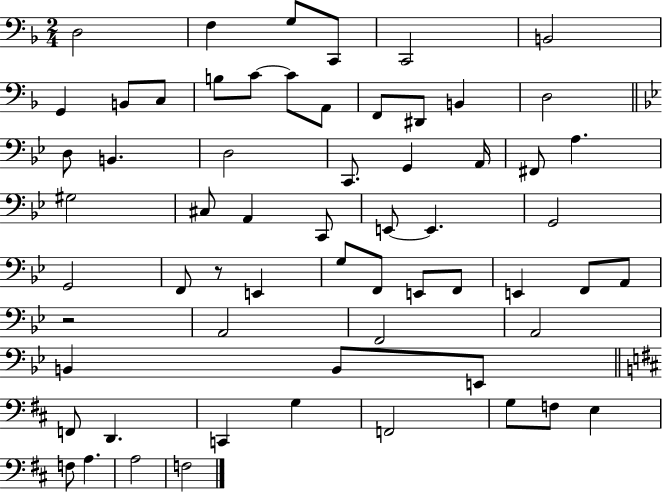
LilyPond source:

{
  \clef bass
  \numericTimeSignature
  \time 2/4
  \key f \major
  d2 | f4 g8 c,8 | c,2 | b,2 | \break g,4 b,8 c8 | b8 c'8~ c'8 a,8 | f,8 dis,8 b,4 | d2 | \break \bar "||" \break \key bes \major d8 b,4. | d2 | c,8. g,4 a,16 | fis,8 a4. | \break gis2 | cis8 a,4 c,8 | e,8~ e,4. | g,2 | \break g,2 | f,8 r8 e,4 | g8 f,8 e,8 f,8 | e,4 f,8 a,8 | \break r2 | a,2 | f,2 | a,2 | \break b,4 b,8 e,8 | \bar "||" \break \key d \major f,8 d,4. | c,4 g4 | f,2 | g8 f8 e4 | \break f8 a4. | a2 | f2 | \bar "|."
}